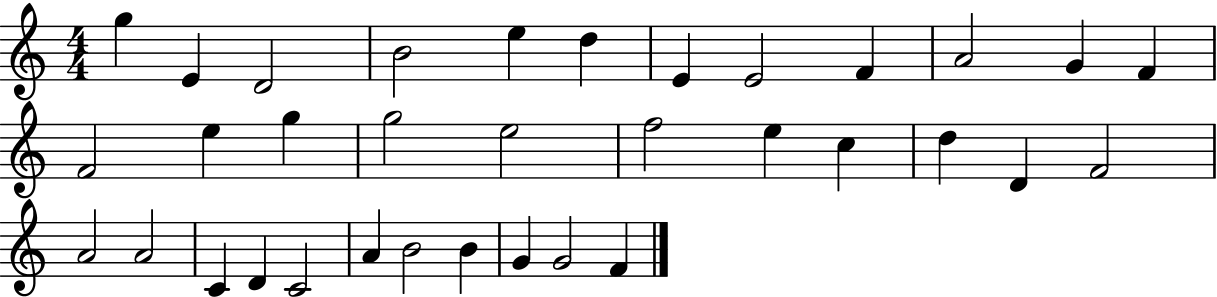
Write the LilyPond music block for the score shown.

{
  \clef treble
  \numericTimeSignature
  \time 4/4
  \key c \major
  g''4 e'4 d'2 | b'2 e''4 d''4 | e'4 e'2 f'4 | a'2 g'4 f'4 | \break f'2 e''4 g''4 | g''2 e''2 | f''2 e''4 c''4 | d''4 d'4 f'2 | \break a'2 a'2 | c'4 d'4 c'2 | a'4 b'2 b'4 | g'4 g'2 f'4 | \break \bar "|."
}